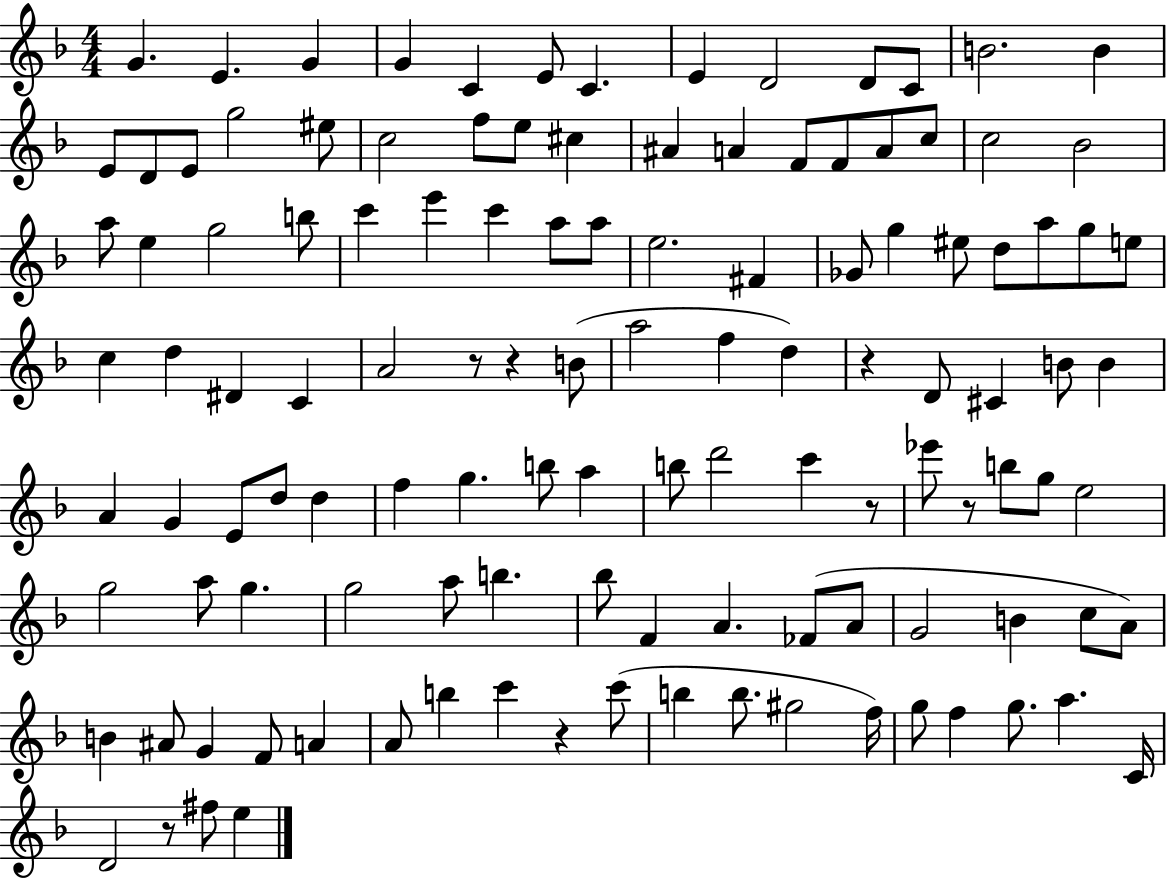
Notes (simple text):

G4/q. E4/q. G4/q G4/q C4/q E4/e C4/q. E4/q D4/h D4/e C4/e B4/h. B4/q E4/e D4/e E4/e G5/h E#5/e C5/h F5/e E5/e C#5/q A#4/q A4/q F4/e F4/e A4/e C5/e C5/h Bb4/h A5/e E5/q G5/h B5/e C6/q E6/q C6/q A5/e A5/e E5/h. F#4/q Gb4/e G5/q E#5/e D5/e A5/e G5/e E5/e C5/q D5/q D#4/q C4/q A4/h R/e R/q B4/e A5/h F5/q D5/q R/q D4/e C#4/q B4/e B4/q A4/q G4/q E4/e D5/e D5/q F5/q G5/q. B5/e A5/q B5/e D6/h C6/q R/e Eb6/e R/e B5/e G5/e E5/h G5/h A5/e G5/q. G5/h A5/e B5/q. Bb5/e F4/q A4/q. Fb4/e A4/e G4/h B4/q C5/e A4/e B4/q A#4/e G4/q F4/e A4/q A4/e B5/q C6/q R/q C6/e B5/q B5/e. G#5/h F5/s G5/e F5/q G5/e. A5/q. C4/s D4/h R/e F#5/e E5/q